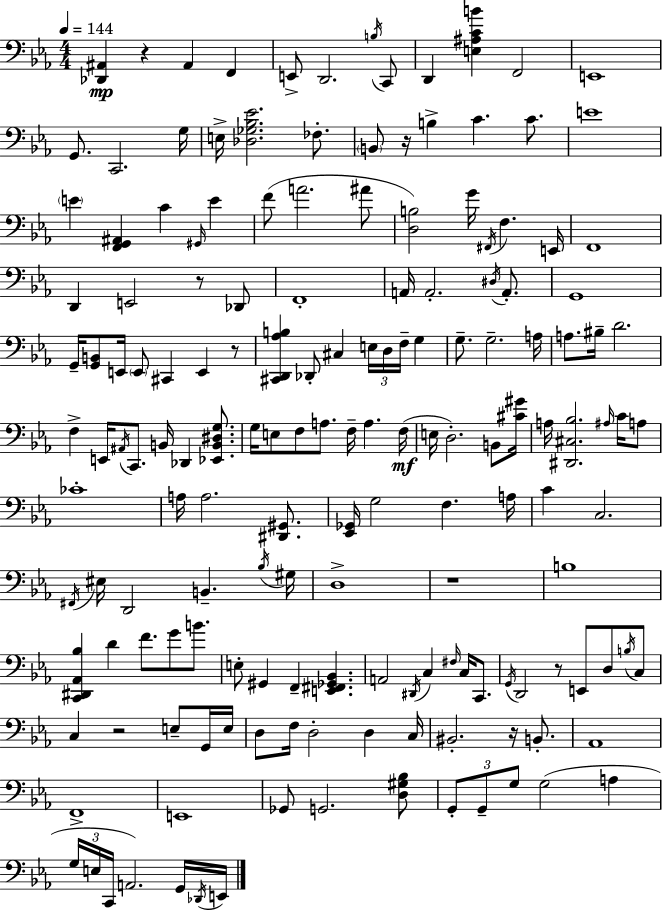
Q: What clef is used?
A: bass